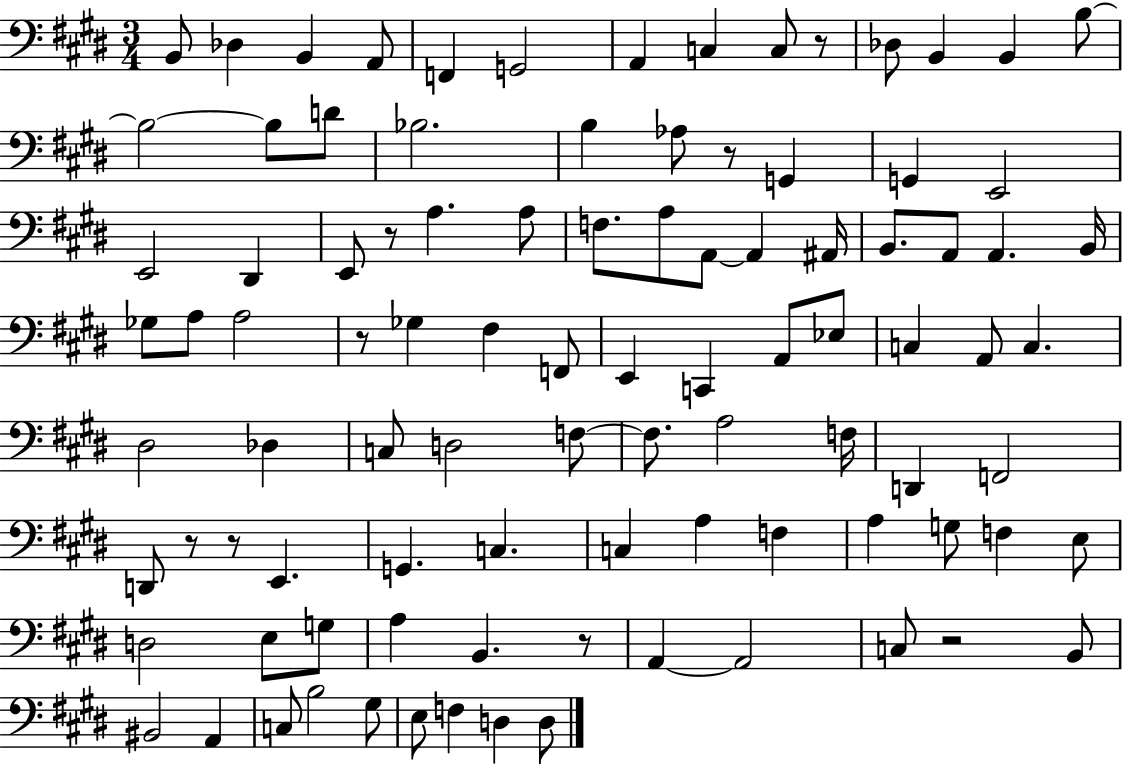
{
  \clef bass
  \numericTimeSignature
  \time 3/4
  \key e \major
  b,8 des4 b,4 a,8 | f,4 g,2 | a,4 c4 c8 r8 | des8 b,4 b,4 b8~ | \break b2~ b8 d'8 | bes2. | b4 aes8 r8 g,4 | g,4 e,2 | \break e,2 dis,4 | e,8 r8 a4. a8 | f8. a8 a,8~ a,4 ais,16 | b,8. a,8 a,4. b,16 | \break ges8 a8 a2 | r8 ges4 fis4 f,8 | e,4 c,4 a,8 ees8 | c4 a,8 c4. | \break dis2 des4 | c8 d2 f8~ | f8. a2 f16 | d,4 f,2 | \break d,8 r8 r8 e,4. | g,4. c4. | c4 a4 f4 | a4 g8 f4 e8 | \break d2 e8 g8 | a4 b,4. r8 | a,4~ a,2 | c8 r2 b,8 | \break bis,2 a,4 | c8 b2 gis8 | e8 f4 d4 d8 | \bar "|."
}